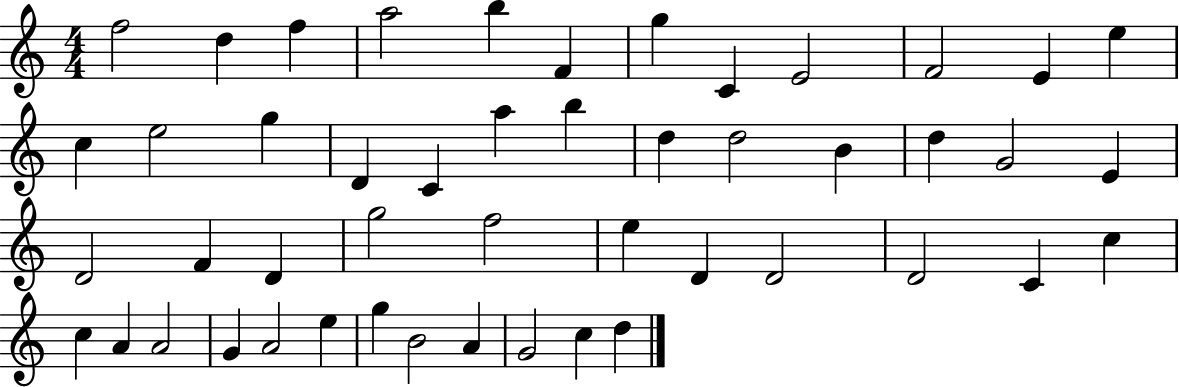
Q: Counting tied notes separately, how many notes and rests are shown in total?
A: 48